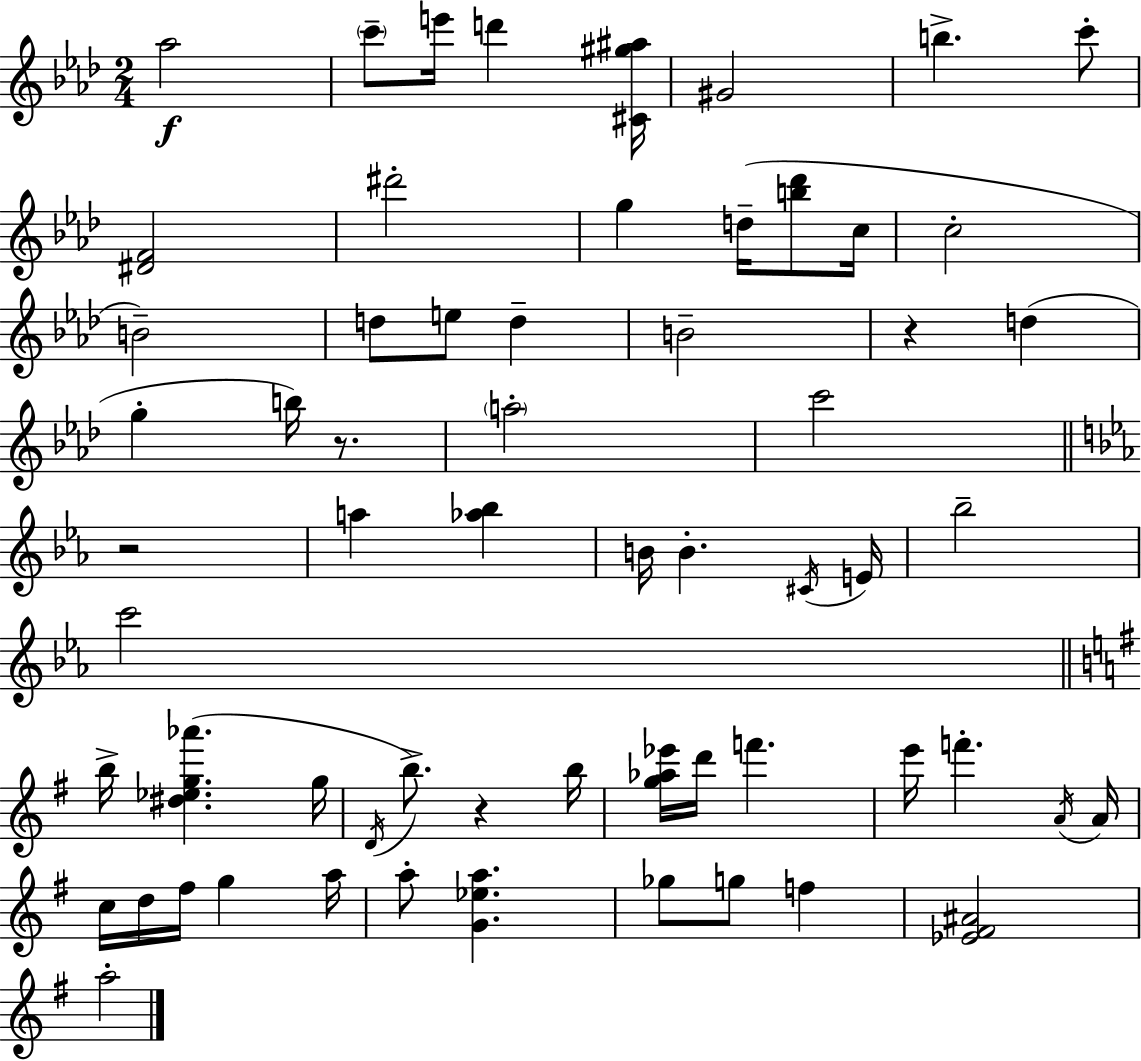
{
  \clef treble
  \numericTimeSignature
  \time 2/4
  \key aes \major
  aes''2\f | \parenthesize c'''8-- e'''16 d'''4 <cis' gis'' ais''>16 | gis'2 | b''4.-> c'''8-. | \break <dis' f'>2 | dis'''2-. | g''4 d''16--( <b'' des'''>8 c''16 | c''2-. | \break b'2--) | d''8 e''8 d''4-- | b'2-- | r4 d''4( | \break g''4-. b''16) r8. | \parenthesize a''2-. | c'''2 | \bar "||" \break \key c \minor r2 | a''4 <aes'' bes''>4 | b'16 b'4.-. \acciaccatura { cis'16 } e'16 | bes''2-- | \break c'''2 | \bar "||" \break \key e \minor b''16-> <dis'' ees'' g'' aes'''>4.( g''16 | \acciaccatura { d'16 }) b''8.-> r4 b''16 | <g'' aes'' ees'''>16 d'''16 f'''4. | e'''16 f'''4.-. \acciaccatura { a'16 } a'16 | \break c''16 d''16 fis''16 g''4 a''16 | a''8-. <g' ees'' a''>4. | ges''8 g''8 f''4 | <ees' fis' ais'>2 | \break a''2-. | \bar "|."
}